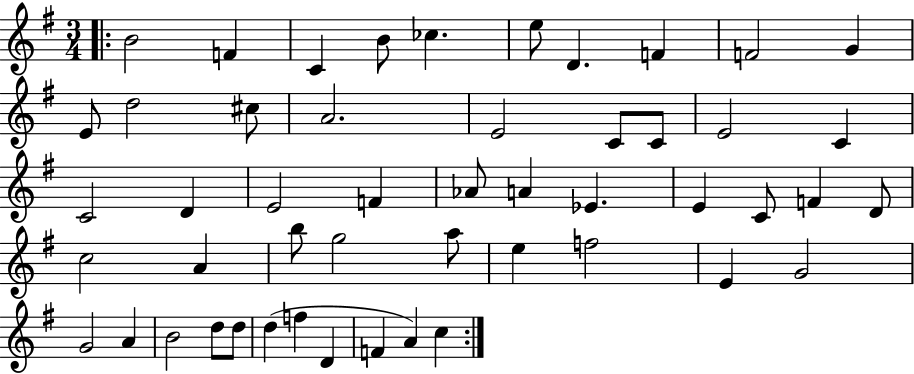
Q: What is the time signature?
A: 3/4